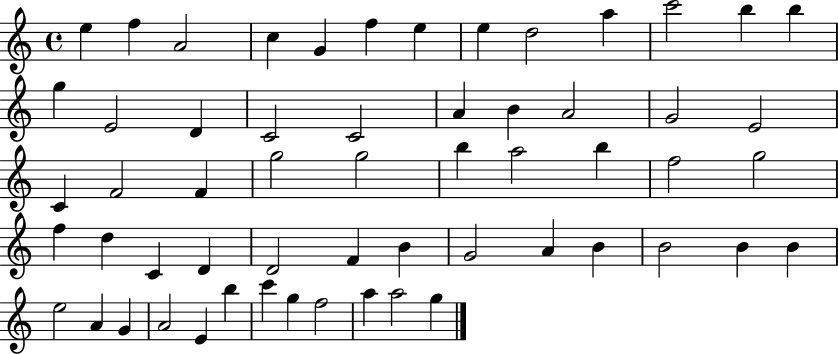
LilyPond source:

{
  \clef treble
  \time 4/4
  \defaultTimeSignature
  \key c \major
  e''4 f''4 a'2 | c''4 g'4 f''4 e''4 | e''4 d''2 a''4 | c'''2 b''4 b''4 | \break g''4 e'2 d'4 | c'2 c'2 | a'4 b'4 a'2 | g'2 e'2 | \break c'4 f'2 f'4 | g''2 g''2 | b''4 a''2 b''4 | f''2 g''2 | \break f''4 d''4 c'4 d'4 | d'2 f'4 b'4 | g'2 a'4 b'4 | b'2 b'4 b'4 | \break e''2 a'4 g'4 | a'2 e'4 b''4 | c'''4 g''4 f''2 | a''4 a''2 g''4 | \break \bar "|."
}